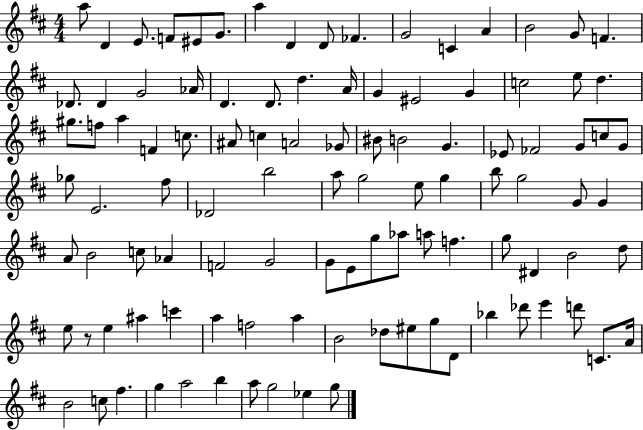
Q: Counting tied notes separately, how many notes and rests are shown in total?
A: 105